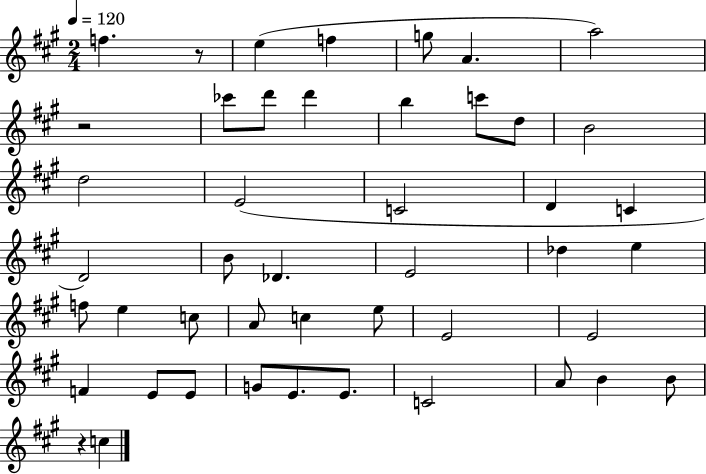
X:1
T:
M:2/4
L:1/8
Q:1/4=120
K:A
=f3 z | (e2 =f2 | =g A3 | a4) |
z4 | _c' d' d'2 | b2 =c' d | B4 |
d4 | (E4 | =C4 | D2 =C2 |
D4) | B _D3 | E4 | _d2 e2 |
=f e2 =c | A =c2 e | E4 | E4 |
=F2 E E | =G E3/2 E3/2 | =C4 | A B2 B |
z2 =c2 |]